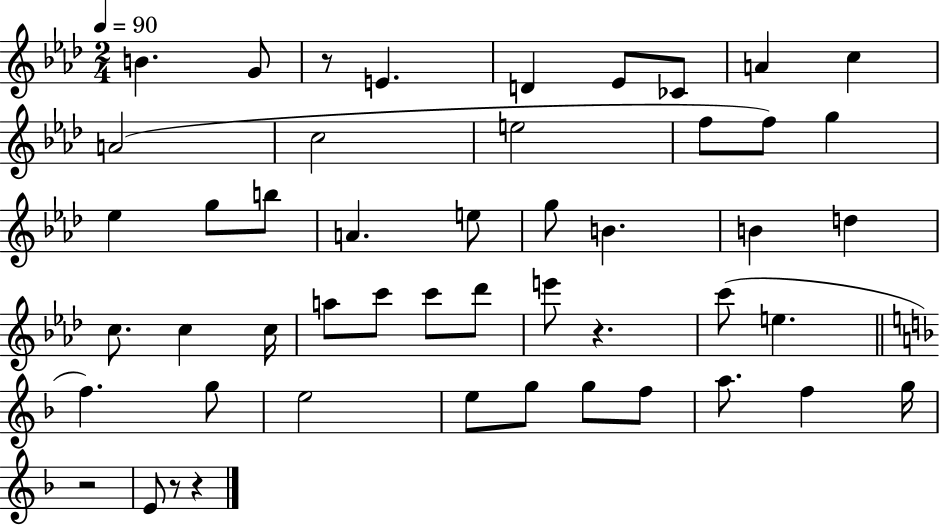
{
  \clef treble
  \numericTimeSignature
  \time 2/4
  \key aes \major
  \tempo 4 = 90
  b'4. g'8 | r8 e'4. | d'4 ees'8 ces'8 | a'4 c''4 | \break a'2( | c''2 | e''2 | f''8 f''8) g''4 | \break ees''4 g''8 b''8 | a'4. e''8 | g''8 b'4. | b'4 d''4 | \break c''8. c''4 c''16 | a''8 c'''8 c'''8 des'''8 | e'''8 r4. | c'''8( e''4. | \break \bar "||" \break \key d \minor f''4.) g''8 | e''2 | e''8 g''8 g''8 f''8 | a''8. f''4 g''16 | \break r2 | e'8 r8 r4 | \bar "|."
}